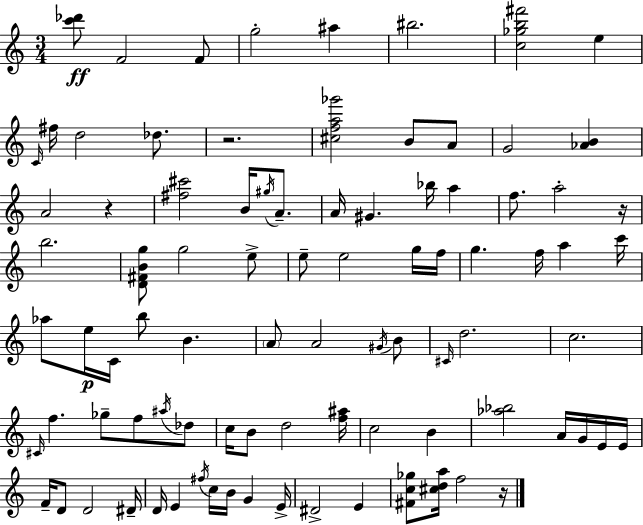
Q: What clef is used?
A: treble